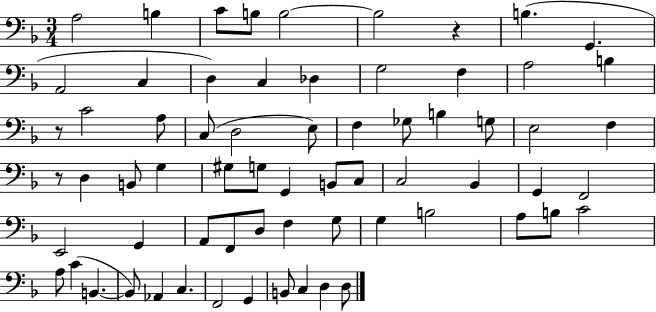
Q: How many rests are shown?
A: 3